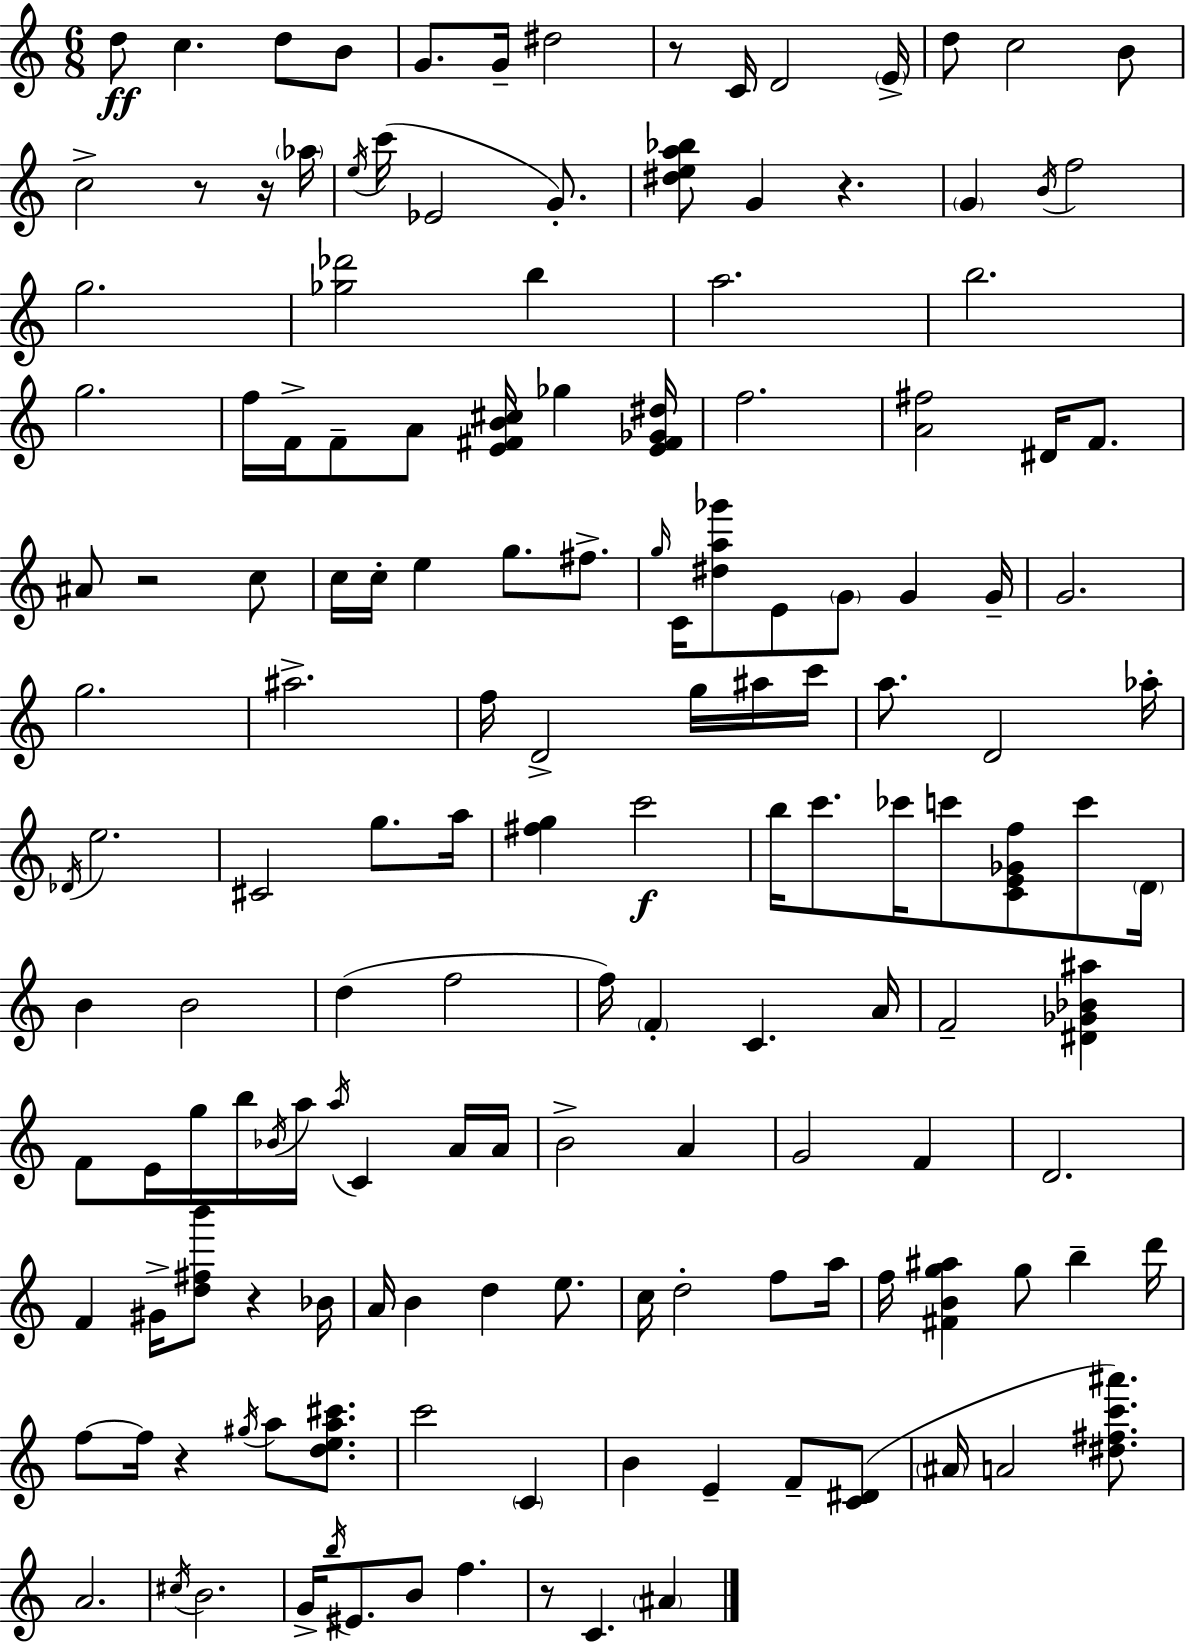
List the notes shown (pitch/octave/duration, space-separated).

D5/e C5/q. D5/e B4/e G4/e. G4/s D#5/h R/e C4/s D4/h E4/s D5/e C5/h B4/e C5/h R/e R/s Ab5/s {E5/s} C6/s Eb4/h G4/e. [D#5,E5,A5,Bb5]/e G4/q R/q. G4/q {B4/s} F5/h G5/h. [Gb5,Db6]/h B5/q A5/h. B5/h. G5/h. F5/s F4/s F4/e A4/e [E4,F#4,B4,C#5]/s Gb5/q [E4,F#4,Gb4,D#5]/s F5/h. [A4,F#5]/h D#4/s F4/e. A#4/e R/h C5/e C5/s C5/s E5/q G5/e. F#5/e. {G5/s} C4/s [D#5,A5,Gb6]/e E4/e G4/e G4/q G4/s G4/h. G5/h. A#5/h. F5/s D4/h G5/s A#5/s C6/s A5/e. D4/h Ab5/s {Db4/s} E5/h. C#4/h G5/e. A5/s [F#5,G5]/q C6/h B5/s C6/e. Cb6/s C6/e [C4,E4,Gb4,F5]/e C6/e D4/s B4/q B4/h D5/q F5/h F5/s F4/q C4/q. A4/s F4/h [D#4,Gb4,Bb4,A#5]/q F4/e E4/s G5/s B5/s {Bb4/s} A5/s {A5/s} C4/q A4/s A4/s B4/h A4/q G4/h F4/q D4/h. F4/q G#4/s [D5,F#5,B6]/e R/q Bb4/s A4/s B4/q D5/q E5/e. C5/s D5/h F5/e A5/s F5/s [F#4,B4,G5,A#5]/q G5/e B5/q D6/s F5/e F5/s R/q {G#5/s} A5/e [D5,E5,A5,C#6]/e. C6/h C4/q B4/q E4/q F4/e [C4,D#4]/e A#4/s A4/h [D#5,F#5,C6,A#6]/e. A4/h. {C#5/s} B4/h. G4/s {B5/s} E#4/e. B4/e F5/q. R/e C4/q. A#4/q